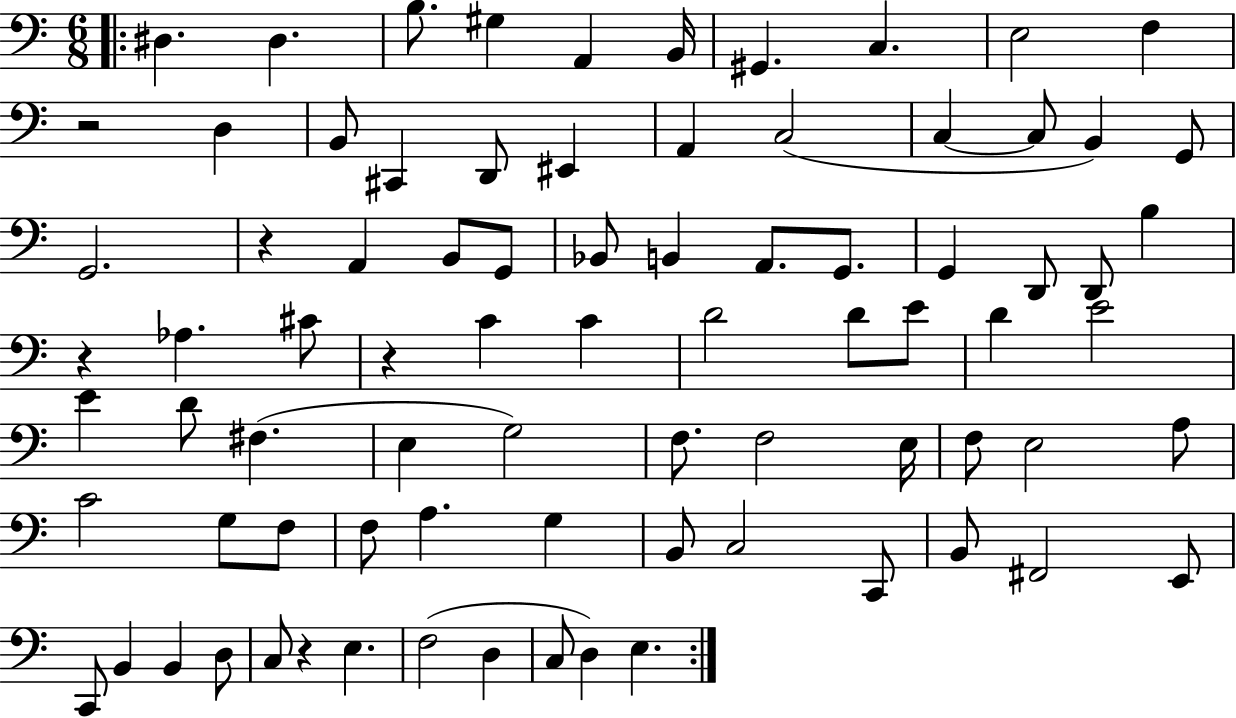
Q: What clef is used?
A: bass